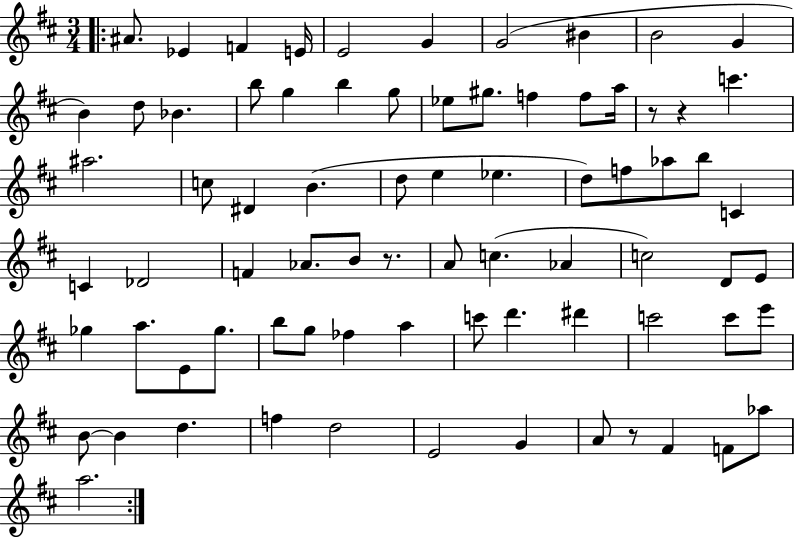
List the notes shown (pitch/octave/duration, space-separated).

A#4/e. Eb4/q F4/q E4/s E4/h G4/q G4/h B#4/q B4/h G4/q B4/q D5/e Bb4/q. B5/e G5/q B5/q G5/e Eb5/e G#5/e. F5/q F5/e A5/s R/e R/q C6/q. A#5/h. C5/e D#4/q B4/q. D5/e E5/q Eb5/q. D5/e F5/e Ab5/e B5/e C4/q C4/q Db4/h F4/q Ab4/e. B4/e R/e. A4/e C5/q. Ab4/q C5/h D4/e E4/e Gb5/q A5/e. E4/e Gb5/e. B5/e G5/e Fb5/q A5/q C6/e D6/q. D#6/q C6/h C6/e E6/e B4/e B4/q D5/q. F5/q D5/h E4/h G4/q A4/e R/e F#4/q F4/e Ab5/e A5/h.